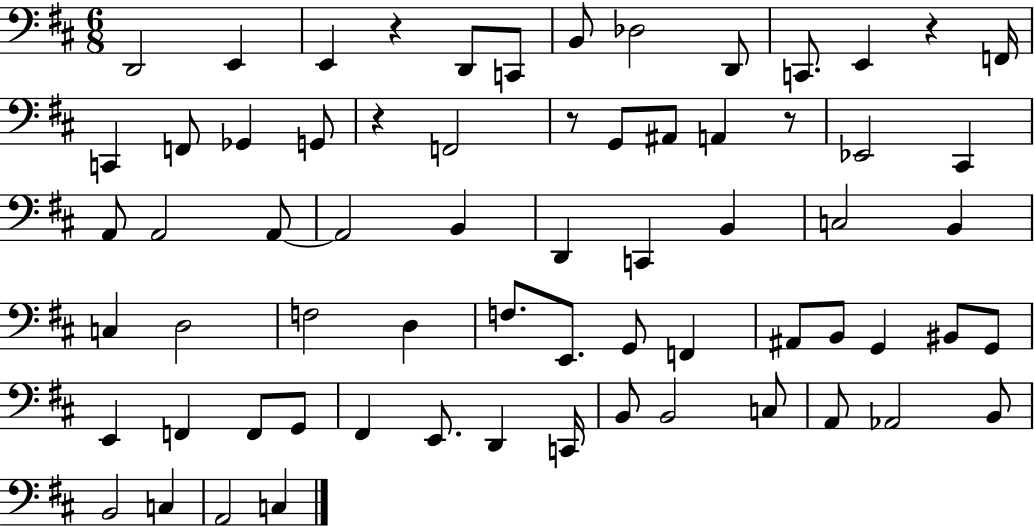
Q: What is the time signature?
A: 6/8